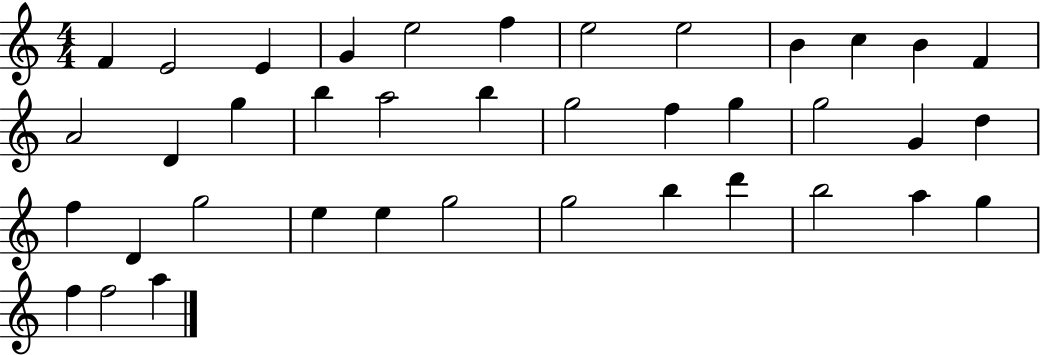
X:1
T:
M:4/4
L:1/8
K:C
F2 E4 E2 | G2 e4 f2 | e4 e4 | B2 c2 B2 F2 |
A4 D2 g2 | b2 a4 b2 | g4 f2 g2 | g4 G2 d2 |
f2 D2 g4 | e2 e2 g4 | g4 b2 d'2 | b4 a2 g2 |
f2 f4 a2 |]